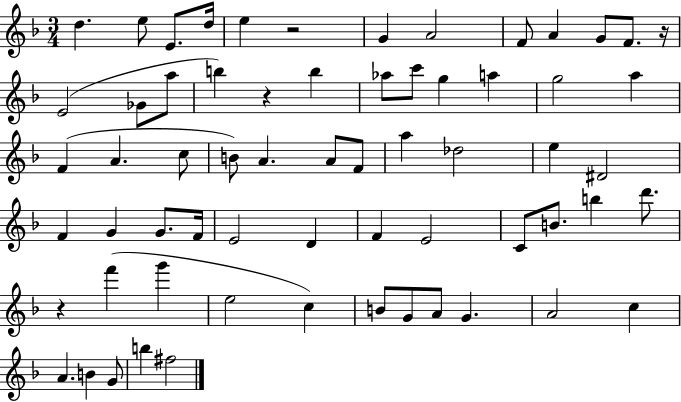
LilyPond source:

{
  \clef treble
  \numericTimeSignature
  \time 3/4
  \key f \major
  d''4. e''8 e'8. d''16 | e''4 r2 | g'4 a'2 | f'8 a'4 g'8 f'8. r16 | \break e'2( ges'8 a''8 | b''4) r4 b''4 | aes''8 c'''8 g''4 a''4 | g''2 a''4 | \break f'4( a'4. c''8 | b'8) a'4. a'8 f'8 | a''4 des''2 | e''4 dis'2 | \break f'4 g'4 g'8. f'16 | e'2 d'4 | f'4 e'2 | c'8 b'8. b''4 d'''8. | \break r4 f'''4( g'''4 | e''2 c''4) | b'8 g'8 a'8 g'4. | a'2 c''4 | \break a'4. b'4 g'8 | b''4 fis''2 | \bar "|."
}